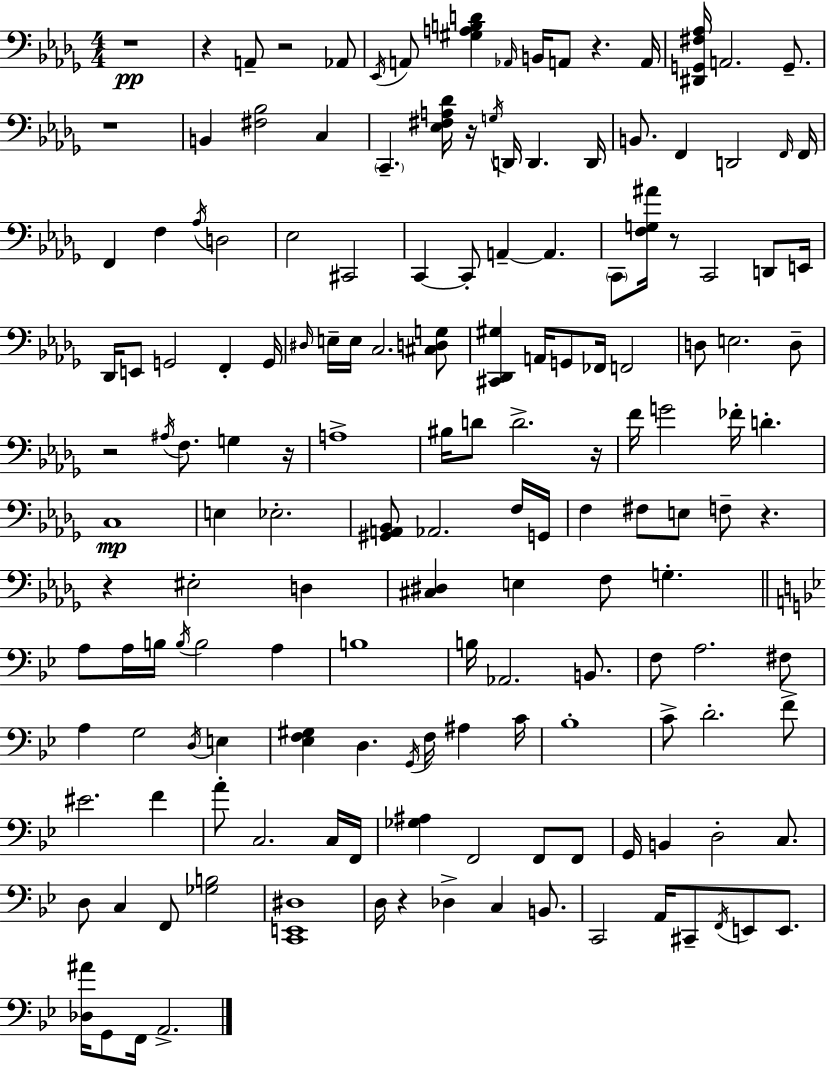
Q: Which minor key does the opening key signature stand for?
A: Bb minor